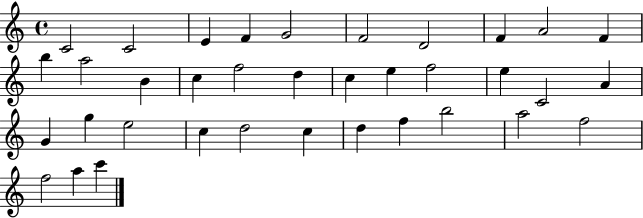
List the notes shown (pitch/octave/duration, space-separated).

C4/h C4/h E4/q F4/q G4/h F4/h D4/h F4/q A4/h F4/q B5/q A5/h B4/q C5/q F5/h D5/q C5/q E5/q F5/h E5/q C4/h A4/q G4/q G5/q E5/h C5/q D5/h C5/q D5/q F5/q B5/h A5/h F5/h F5/h A5/q C6/q